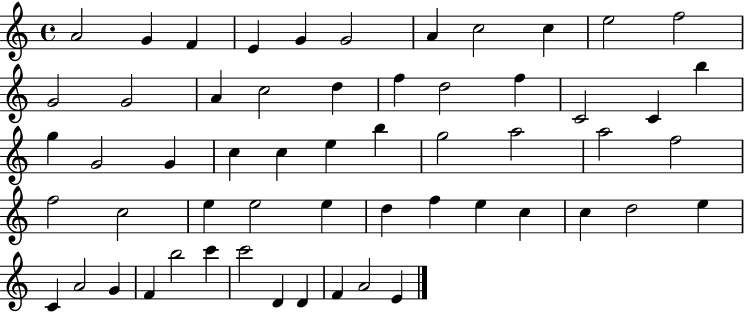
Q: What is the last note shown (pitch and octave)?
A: E4